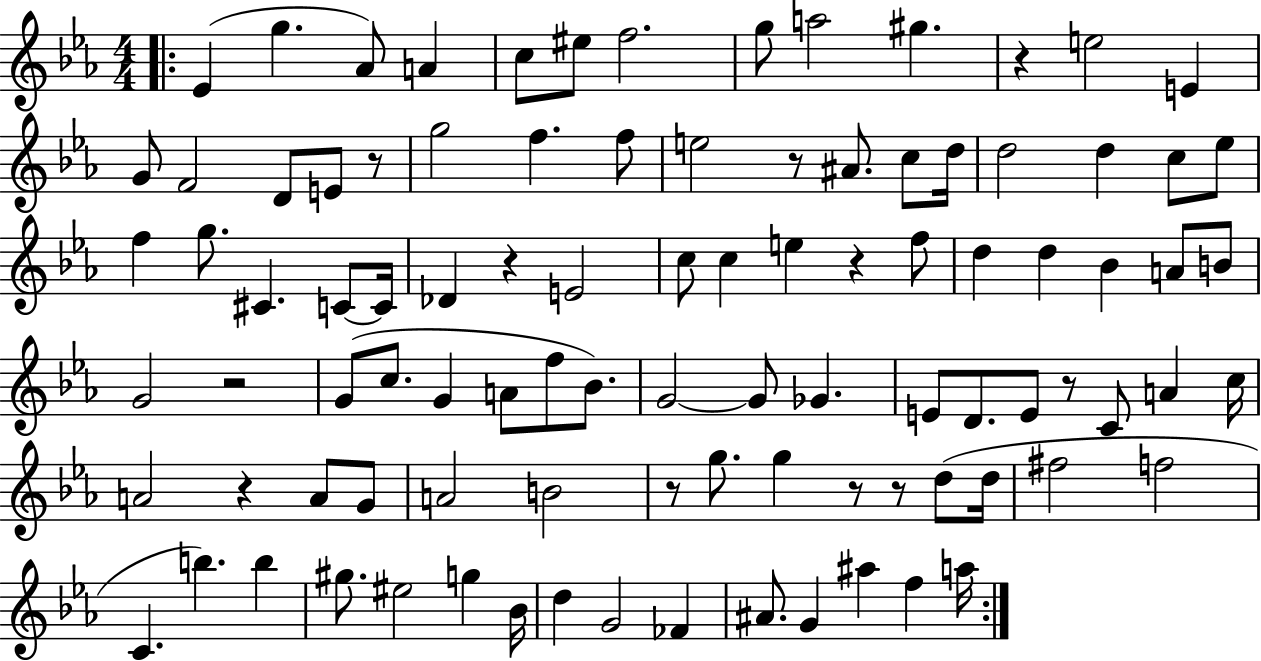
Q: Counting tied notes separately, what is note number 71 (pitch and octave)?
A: C4